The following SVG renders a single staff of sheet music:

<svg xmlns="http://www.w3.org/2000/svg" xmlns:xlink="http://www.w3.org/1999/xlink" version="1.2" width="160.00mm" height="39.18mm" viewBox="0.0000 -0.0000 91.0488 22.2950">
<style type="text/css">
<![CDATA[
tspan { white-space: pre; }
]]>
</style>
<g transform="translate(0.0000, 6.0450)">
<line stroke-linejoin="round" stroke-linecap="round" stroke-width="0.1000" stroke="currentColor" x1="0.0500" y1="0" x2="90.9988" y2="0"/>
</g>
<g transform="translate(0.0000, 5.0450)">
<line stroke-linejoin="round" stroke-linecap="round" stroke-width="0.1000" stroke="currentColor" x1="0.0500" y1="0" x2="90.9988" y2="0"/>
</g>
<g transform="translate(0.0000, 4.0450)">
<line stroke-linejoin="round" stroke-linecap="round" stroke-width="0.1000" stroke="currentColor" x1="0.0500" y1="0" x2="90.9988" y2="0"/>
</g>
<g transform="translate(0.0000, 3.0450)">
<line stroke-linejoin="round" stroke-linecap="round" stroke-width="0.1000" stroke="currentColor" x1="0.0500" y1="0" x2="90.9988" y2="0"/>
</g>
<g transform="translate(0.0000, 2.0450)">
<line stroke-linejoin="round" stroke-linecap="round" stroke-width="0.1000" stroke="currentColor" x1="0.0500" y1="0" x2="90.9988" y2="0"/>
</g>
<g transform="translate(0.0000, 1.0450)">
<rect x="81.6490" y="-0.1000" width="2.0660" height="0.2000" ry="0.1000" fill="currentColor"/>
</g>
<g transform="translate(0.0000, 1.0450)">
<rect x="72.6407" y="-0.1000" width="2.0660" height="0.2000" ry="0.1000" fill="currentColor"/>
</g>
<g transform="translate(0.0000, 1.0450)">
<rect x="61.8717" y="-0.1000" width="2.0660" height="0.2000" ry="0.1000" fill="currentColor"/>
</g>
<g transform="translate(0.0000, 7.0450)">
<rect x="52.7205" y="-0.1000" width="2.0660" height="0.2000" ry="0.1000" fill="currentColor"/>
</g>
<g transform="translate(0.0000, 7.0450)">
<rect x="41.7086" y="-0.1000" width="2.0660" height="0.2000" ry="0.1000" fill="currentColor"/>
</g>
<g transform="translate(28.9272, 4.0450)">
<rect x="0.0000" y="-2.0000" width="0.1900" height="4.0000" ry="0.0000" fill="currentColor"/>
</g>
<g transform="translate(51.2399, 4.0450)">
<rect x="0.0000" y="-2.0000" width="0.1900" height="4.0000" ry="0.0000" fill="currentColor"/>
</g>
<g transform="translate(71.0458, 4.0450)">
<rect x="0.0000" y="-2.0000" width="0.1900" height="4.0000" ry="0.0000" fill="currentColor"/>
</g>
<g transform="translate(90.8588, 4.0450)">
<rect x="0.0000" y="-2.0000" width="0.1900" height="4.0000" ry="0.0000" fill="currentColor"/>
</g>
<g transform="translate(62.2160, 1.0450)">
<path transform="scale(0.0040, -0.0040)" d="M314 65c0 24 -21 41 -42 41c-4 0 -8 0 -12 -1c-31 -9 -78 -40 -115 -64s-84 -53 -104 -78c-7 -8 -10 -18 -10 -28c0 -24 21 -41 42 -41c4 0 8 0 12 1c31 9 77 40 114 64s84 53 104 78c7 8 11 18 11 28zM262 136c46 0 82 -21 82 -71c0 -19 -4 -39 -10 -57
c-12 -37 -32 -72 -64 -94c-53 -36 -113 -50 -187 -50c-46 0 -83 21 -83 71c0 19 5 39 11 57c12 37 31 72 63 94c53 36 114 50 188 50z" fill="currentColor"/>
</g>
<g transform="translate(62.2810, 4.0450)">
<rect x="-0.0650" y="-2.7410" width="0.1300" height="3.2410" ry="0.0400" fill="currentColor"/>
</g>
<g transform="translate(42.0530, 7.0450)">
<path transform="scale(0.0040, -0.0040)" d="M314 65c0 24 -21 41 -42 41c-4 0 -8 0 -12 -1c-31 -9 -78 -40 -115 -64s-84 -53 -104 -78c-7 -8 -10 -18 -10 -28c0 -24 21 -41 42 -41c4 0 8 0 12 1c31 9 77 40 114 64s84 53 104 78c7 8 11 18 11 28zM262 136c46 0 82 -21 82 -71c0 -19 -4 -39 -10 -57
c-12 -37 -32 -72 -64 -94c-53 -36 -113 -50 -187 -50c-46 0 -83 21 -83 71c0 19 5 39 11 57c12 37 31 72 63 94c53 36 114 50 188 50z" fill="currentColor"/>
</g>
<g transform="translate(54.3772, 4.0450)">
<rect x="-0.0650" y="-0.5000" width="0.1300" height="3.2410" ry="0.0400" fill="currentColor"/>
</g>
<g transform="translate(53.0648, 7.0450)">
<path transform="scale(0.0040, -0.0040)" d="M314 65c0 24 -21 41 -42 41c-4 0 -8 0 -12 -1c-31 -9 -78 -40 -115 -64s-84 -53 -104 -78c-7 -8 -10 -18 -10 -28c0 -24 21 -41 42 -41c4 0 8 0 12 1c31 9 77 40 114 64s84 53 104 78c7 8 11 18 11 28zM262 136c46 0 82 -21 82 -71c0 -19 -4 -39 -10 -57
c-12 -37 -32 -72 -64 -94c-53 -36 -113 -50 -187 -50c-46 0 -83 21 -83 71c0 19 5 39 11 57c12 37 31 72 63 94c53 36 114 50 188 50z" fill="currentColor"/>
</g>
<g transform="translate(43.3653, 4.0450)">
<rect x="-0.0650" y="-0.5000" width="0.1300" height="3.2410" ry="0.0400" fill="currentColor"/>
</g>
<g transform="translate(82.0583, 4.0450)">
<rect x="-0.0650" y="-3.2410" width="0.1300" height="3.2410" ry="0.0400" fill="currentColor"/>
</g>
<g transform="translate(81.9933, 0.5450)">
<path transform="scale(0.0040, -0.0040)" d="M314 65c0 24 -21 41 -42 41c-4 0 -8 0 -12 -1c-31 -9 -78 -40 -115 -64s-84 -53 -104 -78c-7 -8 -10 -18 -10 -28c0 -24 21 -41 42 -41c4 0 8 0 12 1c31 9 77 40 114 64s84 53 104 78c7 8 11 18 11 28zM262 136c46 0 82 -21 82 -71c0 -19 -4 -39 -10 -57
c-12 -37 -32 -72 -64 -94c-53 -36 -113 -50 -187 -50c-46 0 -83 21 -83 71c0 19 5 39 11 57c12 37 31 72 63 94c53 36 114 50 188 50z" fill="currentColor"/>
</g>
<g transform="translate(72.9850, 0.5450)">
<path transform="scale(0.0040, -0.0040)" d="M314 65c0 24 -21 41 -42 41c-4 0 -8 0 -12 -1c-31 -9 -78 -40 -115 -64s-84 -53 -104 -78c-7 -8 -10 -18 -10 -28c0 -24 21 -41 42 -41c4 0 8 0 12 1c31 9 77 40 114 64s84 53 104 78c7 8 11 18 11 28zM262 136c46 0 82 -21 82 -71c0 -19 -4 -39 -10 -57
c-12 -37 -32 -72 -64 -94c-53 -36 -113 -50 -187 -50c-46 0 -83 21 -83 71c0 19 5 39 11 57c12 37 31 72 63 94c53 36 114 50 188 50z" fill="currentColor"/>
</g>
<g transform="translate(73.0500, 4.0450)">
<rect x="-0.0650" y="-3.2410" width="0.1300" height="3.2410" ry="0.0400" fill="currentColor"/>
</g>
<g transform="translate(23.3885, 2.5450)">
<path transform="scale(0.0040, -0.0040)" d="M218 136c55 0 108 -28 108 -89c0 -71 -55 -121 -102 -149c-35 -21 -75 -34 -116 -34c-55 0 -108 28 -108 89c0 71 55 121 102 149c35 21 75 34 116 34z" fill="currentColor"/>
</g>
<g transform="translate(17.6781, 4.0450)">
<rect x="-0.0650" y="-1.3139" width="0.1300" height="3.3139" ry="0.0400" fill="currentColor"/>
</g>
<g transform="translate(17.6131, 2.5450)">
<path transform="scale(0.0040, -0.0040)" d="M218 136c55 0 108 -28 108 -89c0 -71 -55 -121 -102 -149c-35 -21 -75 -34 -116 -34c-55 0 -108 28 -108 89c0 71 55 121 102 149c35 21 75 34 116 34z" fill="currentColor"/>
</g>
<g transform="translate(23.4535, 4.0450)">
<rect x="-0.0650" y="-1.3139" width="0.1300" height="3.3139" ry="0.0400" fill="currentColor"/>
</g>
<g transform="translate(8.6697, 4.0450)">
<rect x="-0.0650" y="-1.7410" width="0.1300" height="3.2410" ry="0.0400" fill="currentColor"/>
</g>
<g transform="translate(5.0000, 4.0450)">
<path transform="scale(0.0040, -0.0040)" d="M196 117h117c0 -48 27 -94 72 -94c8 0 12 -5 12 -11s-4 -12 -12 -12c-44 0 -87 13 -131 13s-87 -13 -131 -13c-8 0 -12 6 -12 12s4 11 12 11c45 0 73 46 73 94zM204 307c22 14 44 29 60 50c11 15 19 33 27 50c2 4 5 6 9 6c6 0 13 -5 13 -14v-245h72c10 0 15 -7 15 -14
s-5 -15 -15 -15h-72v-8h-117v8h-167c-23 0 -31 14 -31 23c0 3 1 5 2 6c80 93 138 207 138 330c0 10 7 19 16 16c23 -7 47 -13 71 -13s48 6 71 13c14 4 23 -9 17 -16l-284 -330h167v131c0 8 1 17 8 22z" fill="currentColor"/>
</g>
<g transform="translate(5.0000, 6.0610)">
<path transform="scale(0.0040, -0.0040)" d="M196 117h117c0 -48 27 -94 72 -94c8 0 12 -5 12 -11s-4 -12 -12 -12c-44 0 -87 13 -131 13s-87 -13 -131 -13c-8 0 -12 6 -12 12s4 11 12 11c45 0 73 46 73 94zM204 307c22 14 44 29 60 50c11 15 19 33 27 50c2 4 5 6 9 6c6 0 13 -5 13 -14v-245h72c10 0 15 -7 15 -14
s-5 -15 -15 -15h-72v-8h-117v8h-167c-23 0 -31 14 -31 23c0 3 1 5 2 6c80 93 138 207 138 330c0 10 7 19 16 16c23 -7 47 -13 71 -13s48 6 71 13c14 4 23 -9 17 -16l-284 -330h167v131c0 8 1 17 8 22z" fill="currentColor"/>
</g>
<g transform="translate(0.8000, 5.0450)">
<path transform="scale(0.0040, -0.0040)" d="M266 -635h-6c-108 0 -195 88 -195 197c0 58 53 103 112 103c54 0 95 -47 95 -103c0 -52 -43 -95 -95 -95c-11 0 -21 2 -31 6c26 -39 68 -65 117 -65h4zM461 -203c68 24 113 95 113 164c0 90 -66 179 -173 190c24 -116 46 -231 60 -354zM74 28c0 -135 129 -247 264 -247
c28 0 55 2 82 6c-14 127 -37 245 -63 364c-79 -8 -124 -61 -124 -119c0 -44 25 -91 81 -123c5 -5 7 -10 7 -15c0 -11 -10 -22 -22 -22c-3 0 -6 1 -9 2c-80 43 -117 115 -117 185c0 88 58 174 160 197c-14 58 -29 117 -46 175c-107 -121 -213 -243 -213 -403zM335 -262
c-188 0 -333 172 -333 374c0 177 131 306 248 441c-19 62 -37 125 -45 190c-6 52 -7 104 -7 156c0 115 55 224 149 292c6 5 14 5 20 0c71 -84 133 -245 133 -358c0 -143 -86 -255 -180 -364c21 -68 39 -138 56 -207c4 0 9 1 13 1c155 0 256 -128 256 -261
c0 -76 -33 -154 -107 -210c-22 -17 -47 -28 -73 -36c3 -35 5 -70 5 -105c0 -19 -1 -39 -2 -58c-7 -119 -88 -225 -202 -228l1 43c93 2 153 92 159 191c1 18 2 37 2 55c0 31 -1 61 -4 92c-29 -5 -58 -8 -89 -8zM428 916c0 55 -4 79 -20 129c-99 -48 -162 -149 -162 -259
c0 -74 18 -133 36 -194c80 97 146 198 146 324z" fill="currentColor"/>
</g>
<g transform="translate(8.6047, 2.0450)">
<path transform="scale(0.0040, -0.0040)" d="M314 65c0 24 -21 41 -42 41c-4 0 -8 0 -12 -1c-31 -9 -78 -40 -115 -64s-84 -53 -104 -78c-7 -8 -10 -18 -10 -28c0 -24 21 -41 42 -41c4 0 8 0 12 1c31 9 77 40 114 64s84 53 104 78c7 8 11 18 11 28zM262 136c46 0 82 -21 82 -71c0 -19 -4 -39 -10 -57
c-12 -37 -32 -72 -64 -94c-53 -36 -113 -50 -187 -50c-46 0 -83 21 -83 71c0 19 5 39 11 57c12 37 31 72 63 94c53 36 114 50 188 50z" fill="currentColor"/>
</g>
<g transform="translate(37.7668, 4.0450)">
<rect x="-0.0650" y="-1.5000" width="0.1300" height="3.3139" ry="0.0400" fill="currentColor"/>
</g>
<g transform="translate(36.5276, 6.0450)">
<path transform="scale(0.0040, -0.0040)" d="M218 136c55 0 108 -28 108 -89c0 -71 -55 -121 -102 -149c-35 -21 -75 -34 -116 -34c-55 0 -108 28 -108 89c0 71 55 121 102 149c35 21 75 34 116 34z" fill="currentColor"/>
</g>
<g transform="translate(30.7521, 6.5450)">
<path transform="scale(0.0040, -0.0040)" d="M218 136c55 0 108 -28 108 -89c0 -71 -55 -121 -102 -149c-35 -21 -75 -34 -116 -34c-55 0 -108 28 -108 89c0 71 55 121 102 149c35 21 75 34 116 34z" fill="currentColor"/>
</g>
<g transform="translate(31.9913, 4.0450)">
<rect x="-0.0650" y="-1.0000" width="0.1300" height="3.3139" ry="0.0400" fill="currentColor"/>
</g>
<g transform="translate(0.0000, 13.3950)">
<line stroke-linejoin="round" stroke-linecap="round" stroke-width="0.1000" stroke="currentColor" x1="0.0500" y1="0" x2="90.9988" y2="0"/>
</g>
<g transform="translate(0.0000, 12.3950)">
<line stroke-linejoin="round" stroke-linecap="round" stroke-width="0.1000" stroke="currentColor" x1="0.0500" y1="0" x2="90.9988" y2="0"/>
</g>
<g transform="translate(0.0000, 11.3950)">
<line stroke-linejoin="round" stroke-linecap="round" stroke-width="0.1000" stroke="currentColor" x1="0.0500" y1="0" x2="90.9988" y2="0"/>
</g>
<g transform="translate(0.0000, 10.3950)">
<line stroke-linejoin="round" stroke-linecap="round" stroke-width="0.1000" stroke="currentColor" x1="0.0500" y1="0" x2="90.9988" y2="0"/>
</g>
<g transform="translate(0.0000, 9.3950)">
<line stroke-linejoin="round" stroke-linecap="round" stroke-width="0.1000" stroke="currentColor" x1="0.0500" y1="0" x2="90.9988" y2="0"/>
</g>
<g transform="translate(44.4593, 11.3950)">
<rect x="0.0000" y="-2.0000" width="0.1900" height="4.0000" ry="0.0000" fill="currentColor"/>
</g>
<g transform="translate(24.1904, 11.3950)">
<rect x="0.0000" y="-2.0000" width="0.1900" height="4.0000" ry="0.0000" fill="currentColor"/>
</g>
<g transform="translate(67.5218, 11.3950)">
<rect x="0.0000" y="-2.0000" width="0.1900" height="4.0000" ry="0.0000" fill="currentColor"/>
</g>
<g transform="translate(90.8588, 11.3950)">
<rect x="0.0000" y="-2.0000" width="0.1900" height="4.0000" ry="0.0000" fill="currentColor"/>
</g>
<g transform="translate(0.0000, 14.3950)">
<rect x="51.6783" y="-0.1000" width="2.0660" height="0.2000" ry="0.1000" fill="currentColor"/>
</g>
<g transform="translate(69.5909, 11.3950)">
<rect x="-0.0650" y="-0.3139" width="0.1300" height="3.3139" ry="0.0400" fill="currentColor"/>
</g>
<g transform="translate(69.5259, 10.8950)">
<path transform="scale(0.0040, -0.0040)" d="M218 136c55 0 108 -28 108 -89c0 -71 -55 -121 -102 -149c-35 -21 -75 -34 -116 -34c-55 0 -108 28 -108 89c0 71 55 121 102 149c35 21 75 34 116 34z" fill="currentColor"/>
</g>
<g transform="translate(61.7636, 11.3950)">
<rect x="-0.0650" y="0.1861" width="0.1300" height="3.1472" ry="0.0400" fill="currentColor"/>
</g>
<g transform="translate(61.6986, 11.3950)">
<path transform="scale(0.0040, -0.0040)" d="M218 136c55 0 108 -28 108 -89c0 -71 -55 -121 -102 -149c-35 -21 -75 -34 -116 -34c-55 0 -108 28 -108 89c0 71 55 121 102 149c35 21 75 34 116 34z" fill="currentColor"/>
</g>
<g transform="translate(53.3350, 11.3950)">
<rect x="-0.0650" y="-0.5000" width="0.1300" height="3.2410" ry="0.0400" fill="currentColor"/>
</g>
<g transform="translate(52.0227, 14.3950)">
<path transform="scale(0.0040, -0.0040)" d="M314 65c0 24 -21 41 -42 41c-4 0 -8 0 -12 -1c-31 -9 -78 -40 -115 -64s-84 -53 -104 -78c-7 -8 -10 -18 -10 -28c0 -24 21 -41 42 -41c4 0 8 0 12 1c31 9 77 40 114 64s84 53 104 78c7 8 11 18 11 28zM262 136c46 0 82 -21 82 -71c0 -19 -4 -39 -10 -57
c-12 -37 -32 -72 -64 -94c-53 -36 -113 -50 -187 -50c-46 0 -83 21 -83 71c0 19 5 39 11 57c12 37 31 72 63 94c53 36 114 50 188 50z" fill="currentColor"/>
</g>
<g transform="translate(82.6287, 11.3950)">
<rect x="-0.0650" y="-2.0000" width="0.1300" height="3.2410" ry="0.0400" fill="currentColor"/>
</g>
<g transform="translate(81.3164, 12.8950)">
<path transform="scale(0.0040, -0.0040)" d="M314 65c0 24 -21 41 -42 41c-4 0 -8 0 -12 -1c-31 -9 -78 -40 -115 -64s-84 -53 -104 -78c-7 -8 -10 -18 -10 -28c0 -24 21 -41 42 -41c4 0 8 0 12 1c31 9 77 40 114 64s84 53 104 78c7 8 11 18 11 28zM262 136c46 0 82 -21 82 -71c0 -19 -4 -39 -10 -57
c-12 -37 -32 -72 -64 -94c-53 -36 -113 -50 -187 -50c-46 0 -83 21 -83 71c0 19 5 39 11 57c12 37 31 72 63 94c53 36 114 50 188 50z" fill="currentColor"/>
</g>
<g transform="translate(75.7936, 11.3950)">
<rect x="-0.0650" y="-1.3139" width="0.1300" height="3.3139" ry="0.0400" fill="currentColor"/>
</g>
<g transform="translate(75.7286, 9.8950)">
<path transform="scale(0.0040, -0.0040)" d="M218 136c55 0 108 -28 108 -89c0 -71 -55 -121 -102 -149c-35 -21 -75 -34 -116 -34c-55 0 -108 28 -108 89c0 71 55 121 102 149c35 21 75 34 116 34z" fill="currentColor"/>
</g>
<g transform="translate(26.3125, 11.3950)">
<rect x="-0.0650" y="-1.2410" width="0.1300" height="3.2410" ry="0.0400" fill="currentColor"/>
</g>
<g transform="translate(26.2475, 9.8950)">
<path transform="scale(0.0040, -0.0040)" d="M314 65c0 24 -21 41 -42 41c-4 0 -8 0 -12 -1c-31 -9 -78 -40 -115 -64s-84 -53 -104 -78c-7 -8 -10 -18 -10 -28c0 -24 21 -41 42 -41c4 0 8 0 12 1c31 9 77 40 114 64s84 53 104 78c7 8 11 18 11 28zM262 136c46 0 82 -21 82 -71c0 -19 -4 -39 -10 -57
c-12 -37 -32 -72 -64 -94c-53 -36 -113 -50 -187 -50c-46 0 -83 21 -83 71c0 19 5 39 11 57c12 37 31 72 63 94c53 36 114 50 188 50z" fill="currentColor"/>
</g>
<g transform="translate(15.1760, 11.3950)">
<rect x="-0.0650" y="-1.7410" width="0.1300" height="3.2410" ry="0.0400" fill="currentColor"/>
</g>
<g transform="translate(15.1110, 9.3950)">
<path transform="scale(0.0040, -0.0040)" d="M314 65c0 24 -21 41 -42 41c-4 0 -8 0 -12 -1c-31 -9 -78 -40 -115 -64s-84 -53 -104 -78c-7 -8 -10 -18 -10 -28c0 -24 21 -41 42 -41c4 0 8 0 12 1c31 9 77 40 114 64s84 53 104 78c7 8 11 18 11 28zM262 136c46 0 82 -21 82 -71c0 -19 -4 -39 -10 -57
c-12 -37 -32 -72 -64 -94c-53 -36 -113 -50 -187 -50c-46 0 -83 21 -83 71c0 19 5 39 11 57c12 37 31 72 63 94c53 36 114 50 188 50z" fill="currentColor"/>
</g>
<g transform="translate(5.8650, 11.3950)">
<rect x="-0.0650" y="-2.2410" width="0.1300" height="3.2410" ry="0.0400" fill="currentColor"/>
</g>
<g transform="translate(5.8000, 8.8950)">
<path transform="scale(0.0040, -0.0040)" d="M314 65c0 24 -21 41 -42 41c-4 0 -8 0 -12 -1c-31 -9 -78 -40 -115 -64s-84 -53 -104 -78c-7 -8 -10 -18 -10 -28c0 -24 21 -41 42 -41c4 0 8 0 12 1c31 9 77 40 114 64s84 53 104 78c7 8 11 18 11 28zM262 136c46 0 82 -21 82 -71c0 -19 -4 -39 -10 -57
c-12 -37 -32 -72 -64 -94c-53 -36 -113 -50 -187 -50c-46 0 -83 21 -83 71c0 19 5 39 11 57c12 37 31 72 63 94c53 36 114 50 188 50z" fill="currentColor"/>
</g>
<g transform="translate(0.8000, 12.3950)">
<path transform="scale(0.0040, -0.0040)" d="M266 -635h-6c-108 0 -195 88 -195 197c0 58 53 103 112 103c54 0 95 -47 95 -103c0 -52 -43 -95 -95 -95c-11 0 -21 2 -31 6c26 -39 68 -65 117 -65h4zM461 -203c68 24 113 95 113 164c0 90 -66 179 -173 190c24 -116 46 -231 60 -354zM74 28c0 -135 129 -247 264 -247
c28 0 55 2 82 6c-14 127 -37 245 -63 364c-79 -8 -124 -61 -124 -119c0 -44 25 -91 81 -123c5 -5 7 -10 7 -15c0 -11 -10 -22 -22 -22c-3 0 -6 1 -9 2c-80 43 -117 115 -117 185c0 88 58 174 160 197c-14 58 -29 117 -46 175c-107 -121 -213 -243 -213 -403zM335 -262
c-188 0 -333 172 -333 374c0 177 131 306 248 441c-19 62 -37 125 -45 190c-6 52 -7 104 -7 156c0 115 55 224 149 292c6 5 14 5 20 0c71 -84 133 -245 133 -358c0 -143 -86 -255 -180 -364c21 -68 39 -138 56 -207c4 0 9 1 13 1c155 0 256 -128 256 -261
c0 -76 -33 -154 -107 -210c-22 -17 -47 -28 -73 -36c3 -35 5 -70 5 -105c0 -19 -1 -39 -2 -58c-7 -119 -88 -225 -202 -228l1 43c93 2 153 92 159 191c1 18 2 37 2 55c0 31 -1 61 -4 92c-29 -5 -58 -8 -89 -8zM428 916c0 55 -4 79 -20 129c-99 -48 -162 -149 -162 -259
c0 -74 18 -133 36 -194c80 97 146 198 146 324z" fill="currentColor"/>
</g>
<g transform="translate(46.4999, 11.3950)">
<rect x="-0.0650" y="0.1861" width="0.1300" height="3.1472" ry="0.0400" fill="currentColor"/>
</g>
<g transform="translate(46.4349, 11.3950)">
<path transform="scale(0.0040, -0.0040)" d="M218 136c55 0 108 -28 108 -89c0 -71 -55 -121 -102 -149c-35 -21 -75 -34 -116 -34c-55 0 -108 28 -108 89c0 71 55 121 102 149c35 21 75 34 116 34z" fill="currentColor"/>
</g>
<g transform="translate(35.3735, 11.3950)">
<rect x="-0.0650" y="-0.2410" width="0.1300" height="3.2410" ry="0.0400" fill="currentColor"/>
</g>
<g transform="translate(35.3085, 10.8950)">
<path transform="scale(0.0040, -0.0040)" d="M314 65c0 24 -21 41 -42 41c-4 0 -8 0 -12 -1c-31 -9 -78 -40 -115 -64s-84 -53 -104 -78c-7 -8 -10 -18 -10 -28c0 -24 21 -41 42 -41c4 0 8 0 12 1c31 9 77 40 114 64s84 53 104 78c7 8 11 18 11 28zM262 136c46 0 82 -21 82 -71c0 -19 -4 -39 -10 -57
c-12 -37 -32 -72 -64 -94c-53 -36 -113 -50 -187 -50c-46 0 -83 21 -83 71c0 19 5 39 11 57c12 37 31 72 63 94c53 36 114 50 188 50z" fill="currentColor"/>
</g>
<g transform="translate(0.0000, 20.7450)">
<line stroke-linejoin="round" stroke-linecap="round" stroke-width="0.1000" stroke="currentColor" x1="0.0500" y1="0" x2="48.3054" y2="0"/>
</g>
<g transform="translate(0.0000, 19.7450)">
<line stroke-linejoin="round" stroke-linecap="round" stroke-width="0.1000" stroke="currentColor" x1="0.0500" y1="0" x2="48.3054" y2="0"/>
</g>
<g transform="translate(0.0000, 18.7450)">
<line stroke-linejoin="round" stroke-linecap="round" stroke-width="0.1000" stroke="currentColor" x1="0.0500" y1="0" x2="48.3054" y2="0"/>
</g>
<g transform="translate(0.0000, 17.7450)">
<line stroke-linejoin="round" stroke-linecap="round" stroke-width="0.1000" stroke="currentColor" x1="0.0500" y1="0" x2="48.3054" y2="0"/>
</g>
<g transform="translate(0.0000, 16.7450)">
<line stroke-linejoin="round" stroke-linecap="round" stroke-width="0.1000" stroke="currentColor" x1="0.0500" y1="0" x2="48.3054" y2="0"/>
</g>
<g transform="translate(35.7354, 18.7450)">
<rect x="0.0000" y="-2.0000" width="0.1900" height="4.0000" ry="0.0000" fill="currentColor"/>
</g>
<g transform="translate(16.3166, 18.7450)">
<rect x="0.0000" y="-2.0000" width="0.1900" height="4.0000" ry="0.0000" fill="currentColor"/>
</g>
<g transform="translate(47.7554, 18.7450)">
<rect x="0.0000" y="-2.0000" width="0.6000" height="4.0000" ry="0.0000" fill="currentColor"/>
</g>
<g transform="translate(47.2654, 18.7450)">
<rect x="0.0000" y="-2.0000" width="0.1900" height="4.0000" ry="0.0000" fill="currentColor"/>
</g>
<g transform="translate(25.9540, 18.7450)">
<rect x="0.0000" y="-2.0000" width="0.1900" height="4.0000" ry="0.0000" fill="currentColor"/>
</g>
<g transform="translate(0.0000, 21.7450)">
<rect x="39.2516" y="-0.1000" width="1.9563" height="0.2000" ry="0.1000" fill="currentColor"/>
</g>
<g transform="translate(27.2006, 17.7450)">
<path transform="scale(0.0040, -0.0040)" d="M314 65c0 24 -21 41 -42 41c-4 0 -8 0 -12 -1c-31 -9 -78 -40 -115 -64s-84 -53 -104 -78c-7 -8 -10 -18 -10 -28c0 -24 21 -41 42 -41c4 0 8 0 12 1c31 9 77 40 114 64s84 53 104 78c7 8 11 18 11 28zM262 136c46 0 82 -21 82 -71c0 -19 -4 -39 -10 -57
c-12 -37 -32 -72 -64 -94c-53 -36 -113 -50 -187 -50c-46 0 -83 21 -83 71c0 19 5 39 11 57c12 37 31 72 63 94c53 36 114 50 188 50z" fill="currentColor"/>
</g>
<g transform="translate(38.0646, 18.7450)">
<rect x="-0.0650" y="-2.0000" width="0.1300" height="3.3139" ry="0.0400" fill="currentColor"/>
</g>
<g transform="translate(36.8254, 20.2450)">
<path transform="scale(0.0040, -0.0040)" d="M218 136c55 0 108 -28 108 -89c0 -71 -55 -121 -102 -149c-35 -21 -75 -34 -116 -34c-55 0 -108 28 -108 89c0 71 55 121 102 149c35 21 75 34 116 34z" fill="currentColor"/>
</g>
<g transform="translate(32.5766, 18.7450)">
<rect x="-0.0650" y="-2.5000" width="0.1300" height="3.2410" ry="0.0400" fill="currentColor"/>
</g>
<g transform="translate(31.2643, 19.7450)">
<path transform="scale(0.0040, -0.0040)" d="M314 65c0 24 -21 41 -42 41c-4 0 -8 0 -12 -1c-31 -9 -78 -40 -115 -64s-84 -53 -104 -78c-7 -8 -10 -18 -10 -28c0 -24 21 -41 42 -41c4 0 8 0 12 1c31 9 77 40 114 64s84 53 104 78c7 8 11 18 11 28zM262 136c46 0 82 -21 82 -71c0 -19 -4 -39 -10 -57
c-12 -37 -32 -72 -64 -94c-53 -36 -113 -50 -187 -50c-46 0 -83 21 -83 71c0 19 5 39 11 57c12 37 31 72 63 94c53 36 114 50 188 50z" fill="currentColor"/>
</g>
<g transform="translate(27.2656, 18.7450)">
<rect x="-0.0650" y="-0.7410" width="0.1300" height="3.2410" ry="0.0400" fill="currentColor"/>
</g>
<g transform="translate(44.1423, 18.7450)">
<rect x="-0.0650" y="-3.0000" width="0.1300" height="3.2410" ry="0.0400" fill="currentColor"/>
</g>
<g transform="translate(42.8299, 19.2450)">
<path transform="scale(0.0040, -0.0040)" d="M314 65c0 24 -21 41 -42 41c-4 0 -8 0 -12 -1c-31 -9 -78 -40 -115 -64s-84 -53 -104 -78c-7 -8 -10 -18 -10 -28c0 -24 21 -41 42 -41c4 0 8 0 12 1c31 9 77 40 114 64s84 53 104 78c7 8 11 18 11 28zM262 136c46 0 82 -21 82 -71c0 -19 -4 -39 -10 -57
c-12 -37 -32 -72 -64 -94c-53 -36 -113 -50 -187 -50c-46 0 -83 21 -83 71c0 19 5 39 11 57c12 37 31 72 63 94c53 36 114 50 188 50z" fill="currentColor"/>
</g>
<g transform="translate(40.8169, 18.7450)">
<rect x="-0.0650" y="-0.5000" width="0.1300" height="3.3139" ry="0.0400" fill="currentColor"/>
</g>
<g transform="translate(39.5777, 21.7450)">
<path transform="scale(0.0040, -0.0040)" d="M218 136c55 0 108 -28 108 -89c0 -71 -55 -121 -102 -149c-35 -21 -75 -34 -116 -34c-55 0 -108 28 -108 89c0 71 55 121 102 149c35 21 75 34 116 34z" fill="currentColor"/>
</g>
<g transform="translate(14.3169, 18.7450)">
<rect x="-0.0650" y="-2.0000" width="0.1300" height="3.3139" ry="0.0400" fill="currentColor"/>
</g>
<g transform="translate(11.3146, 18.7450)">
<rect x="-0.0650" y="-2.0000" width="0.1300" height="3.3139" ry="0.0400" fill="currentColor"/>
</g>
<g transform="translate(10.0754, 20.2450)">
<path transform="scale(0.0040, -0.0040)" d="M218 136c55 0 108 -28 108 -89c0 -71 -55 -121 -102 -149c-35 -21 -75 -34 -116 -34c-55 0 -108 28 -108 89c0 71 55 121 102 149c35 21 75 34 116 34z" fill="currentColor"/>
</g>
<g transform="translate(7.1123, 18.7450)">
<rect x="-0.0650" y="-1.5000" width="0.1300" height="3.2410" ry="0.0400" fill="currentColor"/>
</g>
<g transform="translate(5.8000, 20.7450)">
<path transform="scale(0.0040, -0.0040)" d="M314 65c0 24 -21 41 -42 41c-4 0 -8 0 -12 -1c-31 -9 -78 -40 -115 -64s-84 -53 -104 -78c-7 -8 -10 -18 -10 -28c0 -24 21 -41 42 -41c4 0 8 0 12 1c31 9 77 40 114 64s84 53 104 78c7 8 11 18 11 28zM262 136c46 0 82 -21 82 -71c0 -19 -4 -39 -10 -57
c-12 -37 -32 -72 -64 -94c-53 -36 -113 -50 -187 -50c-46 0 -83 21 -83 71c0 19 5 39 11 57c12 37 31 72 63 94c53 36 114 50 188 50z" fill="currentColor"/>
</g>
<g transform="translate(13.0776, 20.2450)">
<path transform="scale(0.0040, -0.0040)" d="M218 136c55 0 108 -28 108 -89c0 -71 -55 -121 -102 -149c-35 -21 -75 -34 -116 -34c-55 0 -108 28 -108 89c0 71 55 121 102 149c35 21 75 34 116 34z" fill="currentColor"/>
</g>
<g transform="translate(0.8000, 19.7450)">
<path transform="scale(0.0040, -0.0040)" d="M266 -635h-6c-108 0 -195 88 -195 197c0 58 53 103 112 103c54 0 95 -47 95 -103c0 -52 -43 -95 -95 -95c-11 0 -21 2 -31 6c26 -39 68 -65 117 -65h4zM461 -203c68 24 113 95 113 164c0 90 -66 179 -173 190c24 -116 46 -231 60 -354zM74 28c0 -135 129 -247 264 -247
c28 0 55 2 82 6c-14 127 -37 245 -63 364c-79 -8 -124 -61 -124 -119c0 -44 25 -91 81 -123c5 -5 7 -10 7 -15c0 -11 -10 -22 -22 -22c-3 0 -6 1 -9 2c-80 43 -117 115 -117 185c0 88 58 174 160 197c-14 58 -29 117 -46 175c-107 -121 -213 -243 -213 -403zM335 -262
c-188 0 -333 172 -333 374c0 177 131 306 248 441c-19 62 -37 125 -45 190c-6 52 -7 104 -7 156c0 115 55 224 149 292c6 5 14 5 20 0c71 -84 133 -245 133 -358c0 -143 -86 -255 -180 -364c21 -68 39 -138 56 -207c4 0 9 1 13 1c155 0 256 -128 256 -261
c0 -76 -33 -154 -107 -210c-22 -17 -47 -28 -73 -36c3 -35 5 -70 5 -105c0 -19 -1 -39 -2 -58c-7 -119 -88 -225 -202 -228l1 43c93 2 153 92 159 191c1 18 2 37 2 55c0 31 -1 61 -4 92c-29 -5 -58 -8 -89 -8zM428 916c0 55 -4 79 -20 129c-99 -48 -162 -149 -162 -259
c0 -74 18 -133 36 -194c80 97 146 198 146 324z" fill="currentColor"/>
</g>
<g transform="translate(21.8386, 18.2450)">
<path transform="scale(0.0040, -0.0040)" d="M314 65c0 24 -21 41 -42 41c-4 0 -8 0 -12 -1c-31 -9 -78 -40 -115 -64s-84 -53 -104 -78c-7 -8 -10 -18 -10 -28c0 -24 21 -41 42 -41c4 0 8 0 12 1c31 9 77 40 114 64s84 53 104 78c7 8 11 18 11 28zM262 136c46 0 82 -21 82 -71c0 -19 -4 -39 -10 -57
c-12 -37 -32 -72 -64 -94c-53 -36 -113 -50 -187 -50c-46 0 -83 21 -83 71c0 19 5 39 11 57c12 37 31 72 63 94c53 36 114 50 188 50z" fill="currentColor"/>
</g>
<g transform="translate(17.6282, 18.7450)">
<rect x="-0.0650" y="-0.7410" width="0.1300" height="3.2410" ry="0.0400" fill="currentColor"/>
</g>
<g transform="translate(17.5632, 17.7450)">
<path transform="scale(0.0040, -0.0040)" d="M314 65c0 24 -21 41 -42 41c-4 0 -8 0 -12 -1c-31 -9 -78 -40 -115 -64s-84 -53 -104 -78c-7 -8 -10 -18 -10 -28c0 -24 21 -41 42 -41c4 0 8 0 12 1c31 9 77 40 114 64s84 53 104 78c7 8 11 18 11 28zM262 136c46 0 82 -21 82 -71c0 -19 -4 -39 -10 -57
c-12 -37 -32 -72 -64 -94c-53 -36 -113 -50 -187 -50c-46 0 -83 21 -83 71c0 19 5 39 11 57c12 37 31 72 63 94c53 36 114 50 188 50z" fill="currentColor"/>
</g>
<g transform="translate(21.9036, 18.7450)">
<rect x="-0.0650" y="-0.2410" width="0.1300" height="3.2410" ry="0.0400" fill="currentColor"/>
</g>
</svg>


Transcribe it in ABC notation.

X:1
T:
M:4/4
L:1/8
K:C
f4 e2 e2 | D2 E2 C4 | C4 a4 | b4 b4 |
g4 f4 | e4 c4 | B2 C4 B2 | c2 e2 F4 |
E4 F2 F2 | d4 c4 | d4 G4 | F2 C2 A4 |]